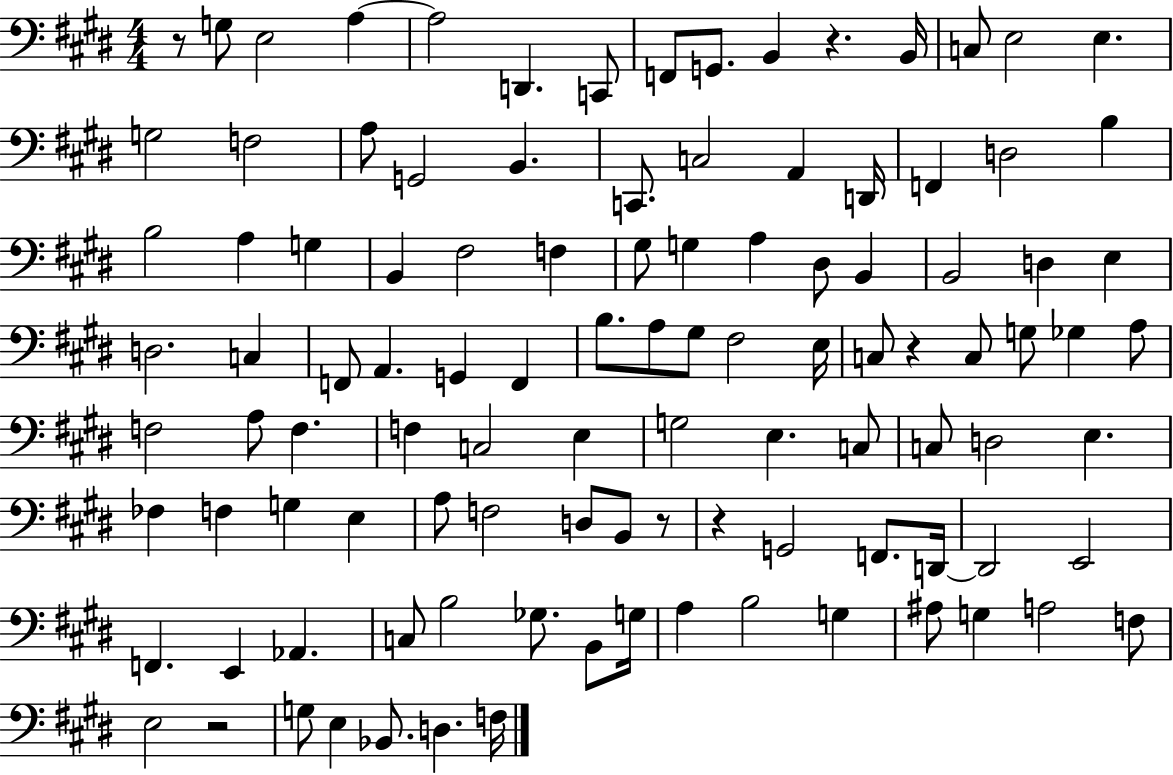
X:1
T:
M:4/4
L:1/8
K:E clef=bass
z =G, E,4 A,2- | A,4 =D,,3 =C,, | =F,, =G,,3/2 B,,2 z3 B,,/2 | =C, E,4 E,3 |
=G,4 =F,4 | A, =G,,4 B,,3 | =C,,3/2 =C,4 A,,2 =D,,/2 | =F,,2 =D,4 B,2 |
B,4 A,2 =G,2 | B,,2 F,4 =F,2 | G, =G,2 A,2 D, B,,2 | B,,4 =D,2 E,2 |
=D,6 =C,2 | =F,, A,,3 =G,,2 =F,,2 | B,3/2 A, G, F,4 E,/2 | =C, z2 =C, =G, _G,2 A, |
=F,4 A, =F,3 | =F,2 =C,4 E,2 | =G,4 E,3 =C, | =C, =D,4 E,3 |
_F,2 =F,2 =G,2 E,2 | A, =F,4 =D, B,, z | z2 =G,,4 =F,,3/2 =D,,/2- | =D,,4 E,,4 |
=F,,3 E,,2 _A,,3 | =C, B,4 _G,3/2 B,, =G,/2 | A,2 B,4 =G,2 | ^A, =G,2 =A,4 =F, |
E,4 z4 | =G, E,2 _B,,3/2 =D,3 =F,/2 |]